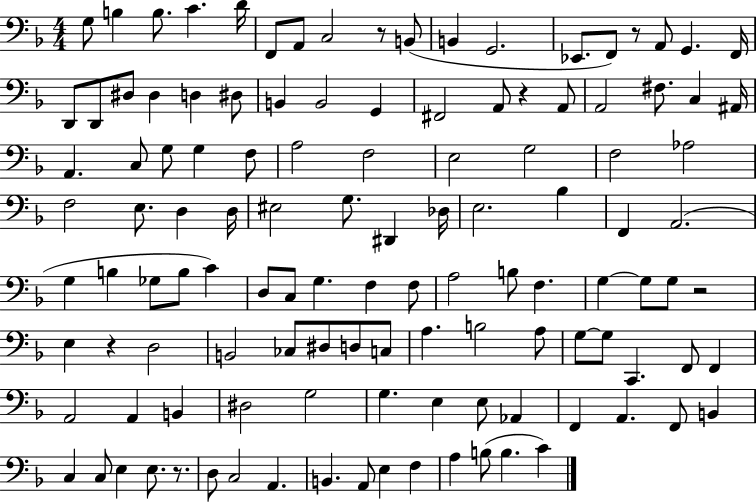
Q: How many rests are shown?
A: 6